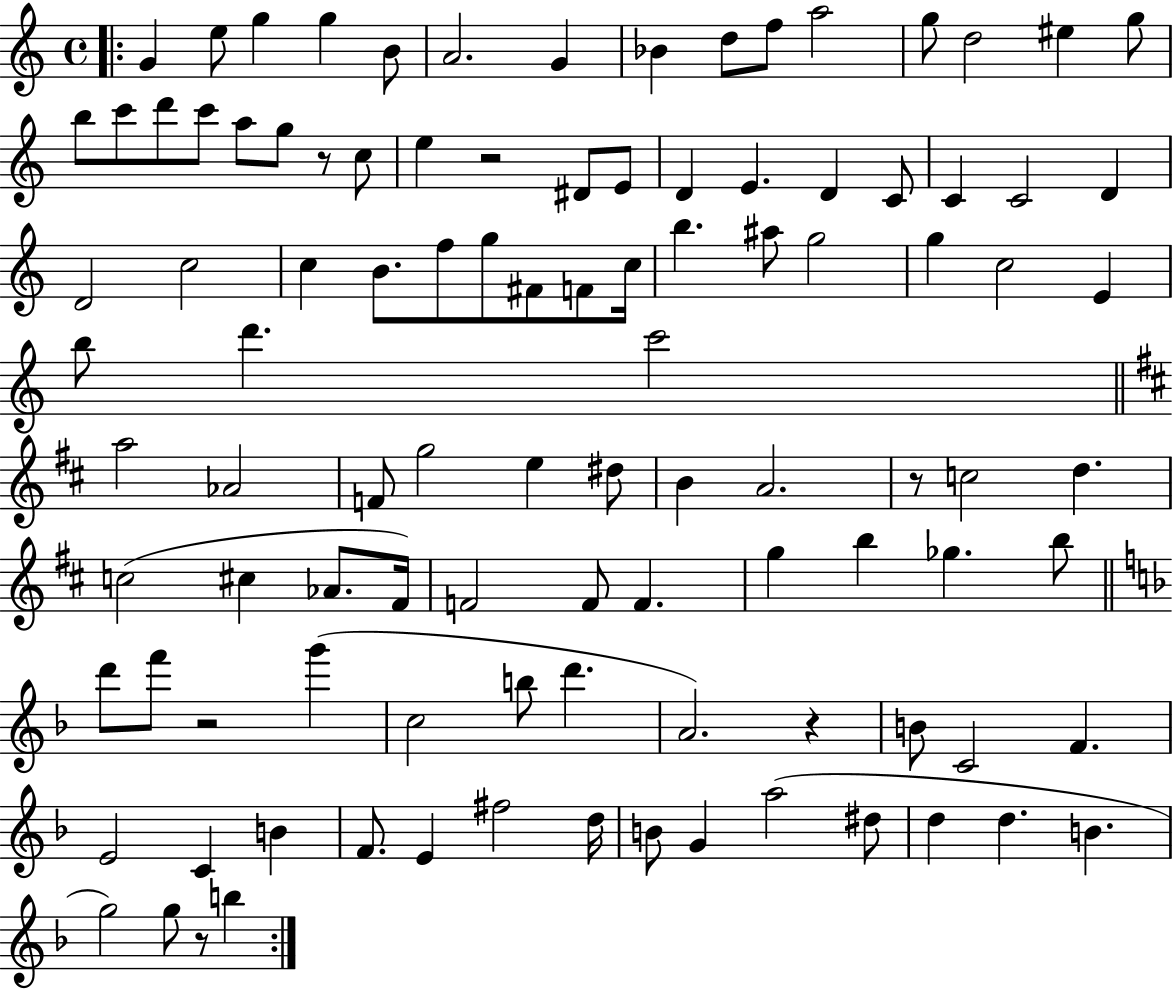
G4/q E5/e G5/q G5/q B4/e A4/h. G4/q Bb4/q D5/e F5/e A5/h G5/e D5/h E#5/q G5/e B5/e C6/e D6/e C6/e A5/e G5/e R/e C5/e E5/q R/h D#4/e E4/e D4/q E4/q. D4/q C4/e C4/q C4/h D4/q D4/h C5/h C5/q B4/e. F5/e G5/e F#4/e F4/e C5/s B5/q. A#5/e G5/h G5/q C5/h E4/q B5/e D6/q. C6/h A5/h Ab4/h F4/e G5/h E5/q D#5/e B4/q A4/h. R/e C5/h D5/q. C5/h C#5/q Ab4/e. F#4/s F4/h F4/e F4/q. G5/q B5/q Gb5/q. B5/e D6/e F6/e R/h G6/q C5/h B5/e D6/q. A4/h. R/q B4/e C4/h F4/q. E4/h C4/q B4/q F4/e. E4/q F#5/h D5/s B4/e G4/q A5/h D#5/e D5/q D5/q. B4/q. G5/h G5/e R/e B5/q